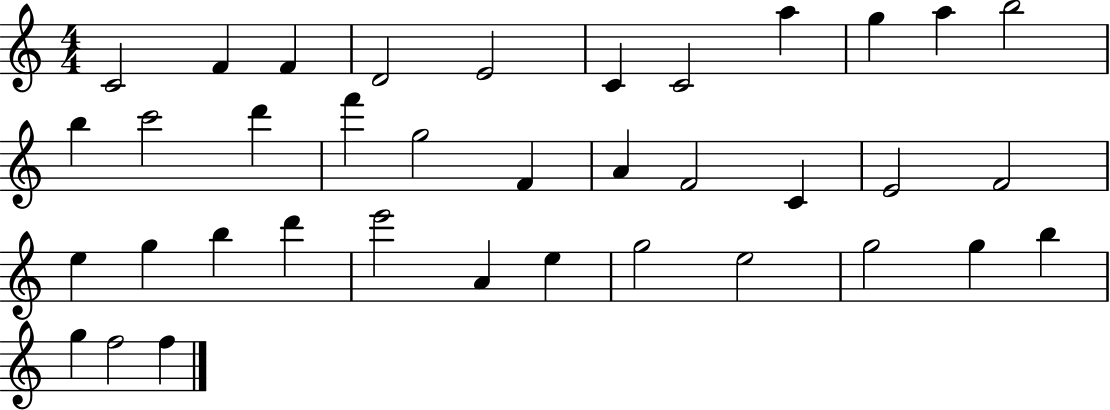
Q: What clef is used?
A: treble